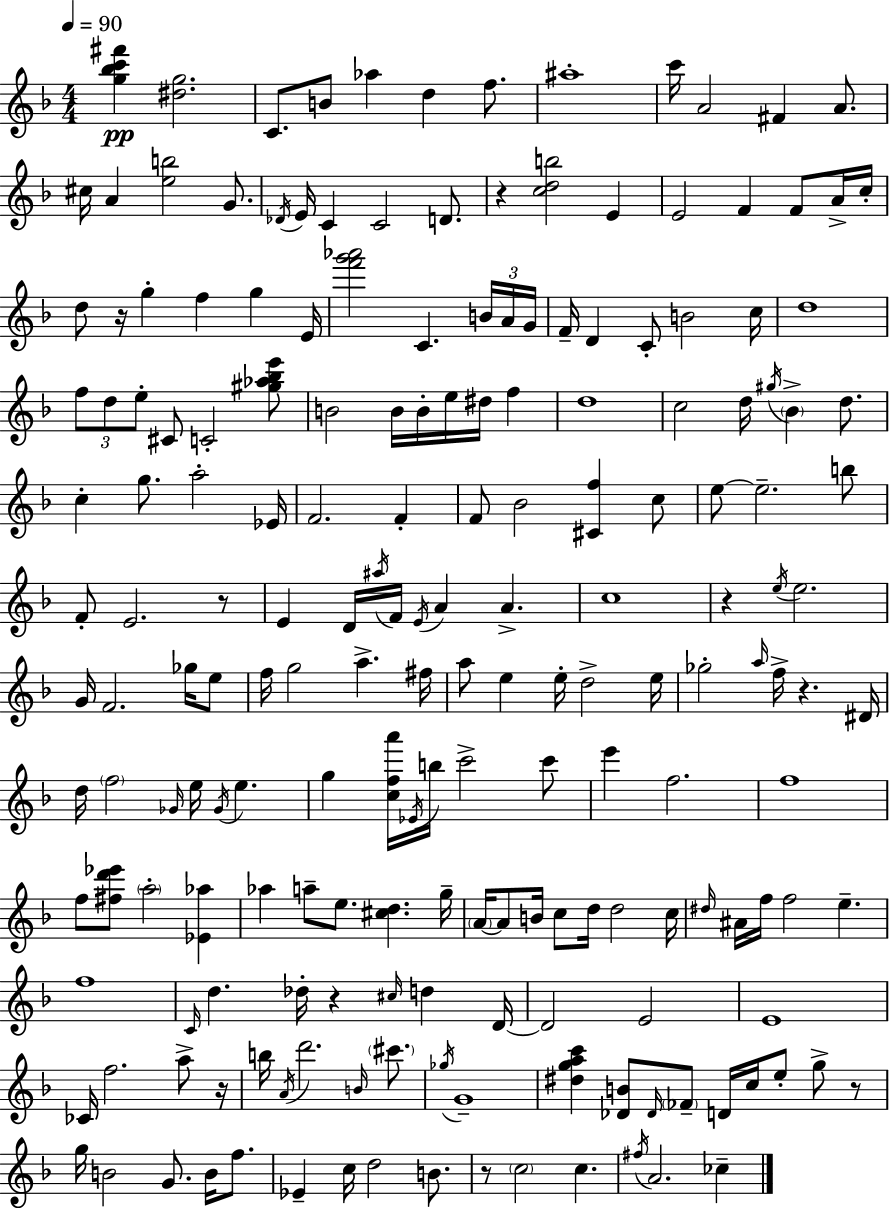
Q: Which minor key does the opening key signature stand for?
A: D minor